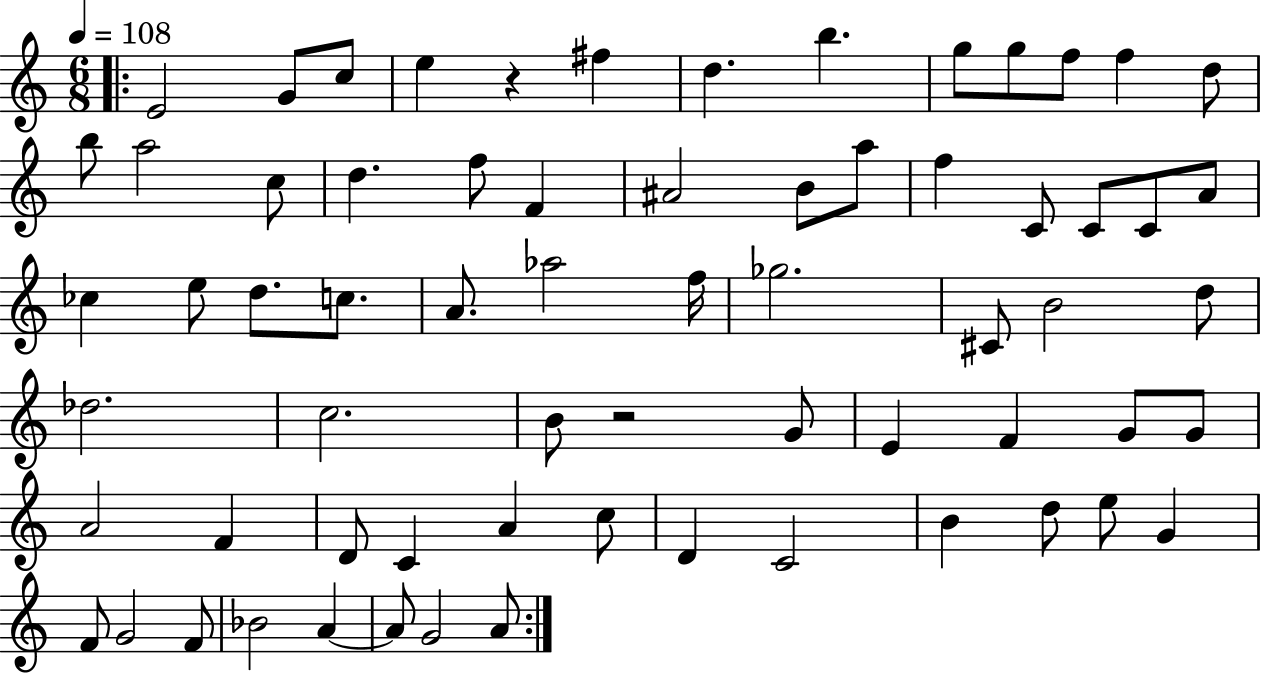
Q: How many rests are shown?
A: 2